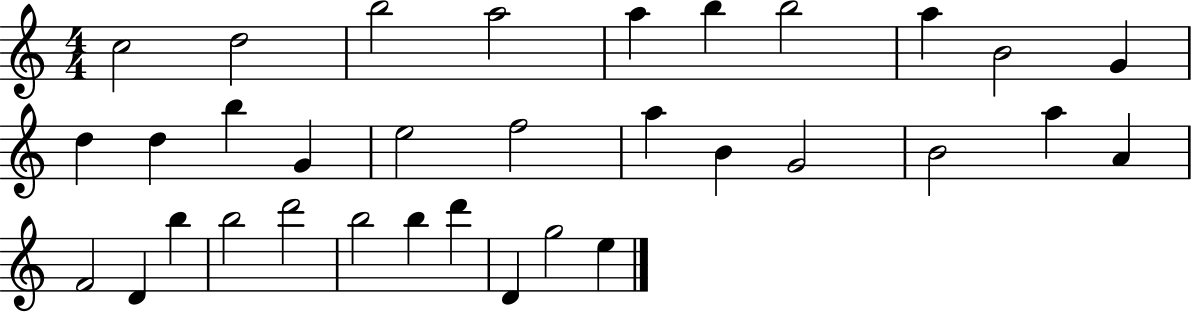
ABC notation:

X:1
T:
M:4/4
L:1/8
K:C
c4 d4 | b4 a4 | a2 b2 b4 | a2 B4 G2 |
d2 d2 b2 G2 | e4 f4 | a2 B2 G4 | B4 a2 A2 |
F4 D2 b2 | b4 d'4 | b4 b2 d'2 | D2 g4 e2 |]